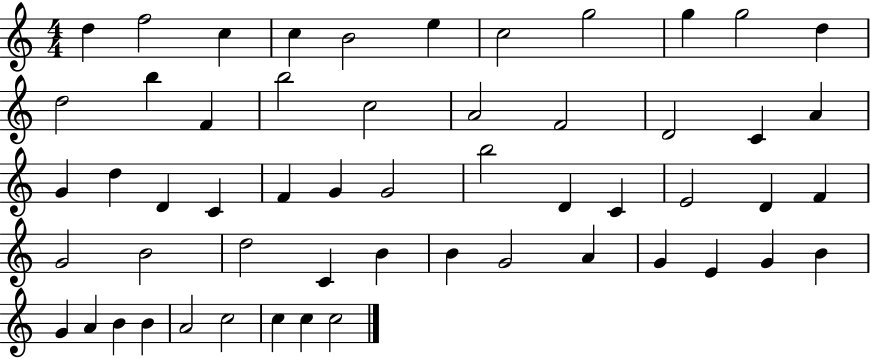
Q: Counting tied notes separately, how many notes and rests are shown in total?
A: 55